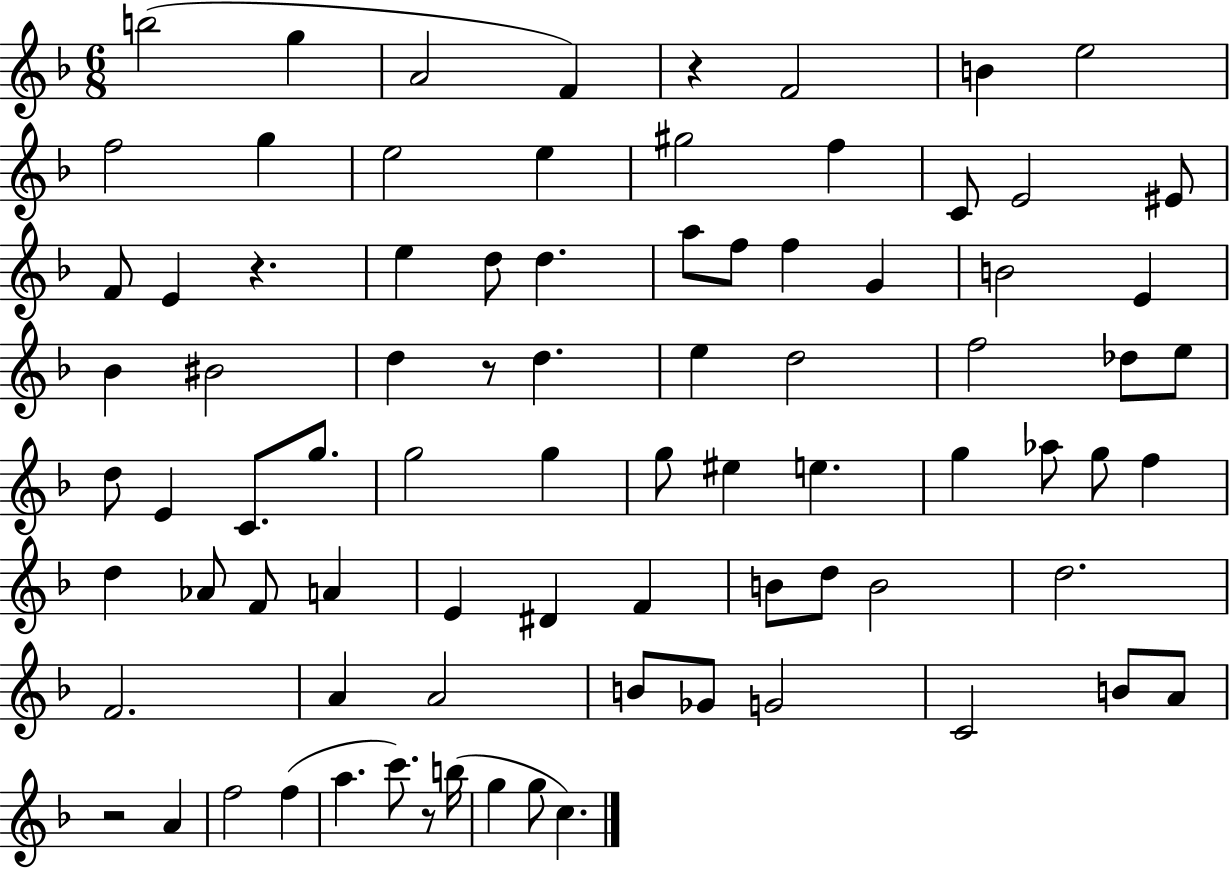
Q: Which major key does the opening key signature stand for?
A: F major